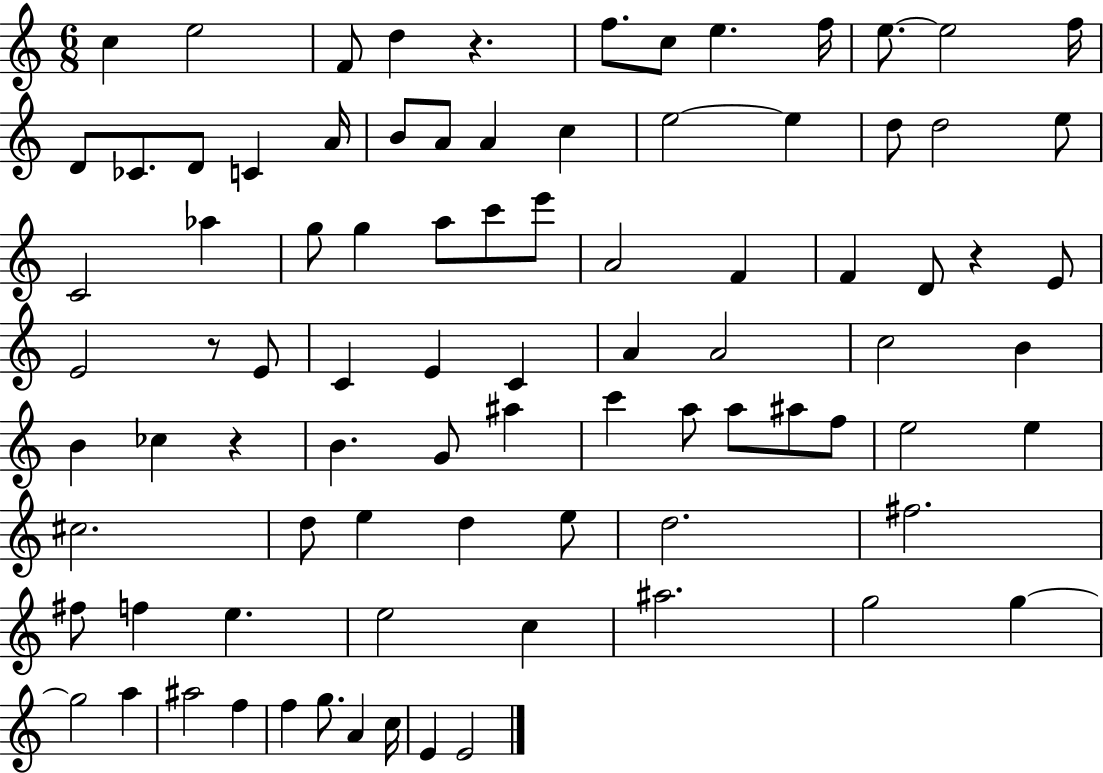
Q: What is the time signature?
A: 6/8